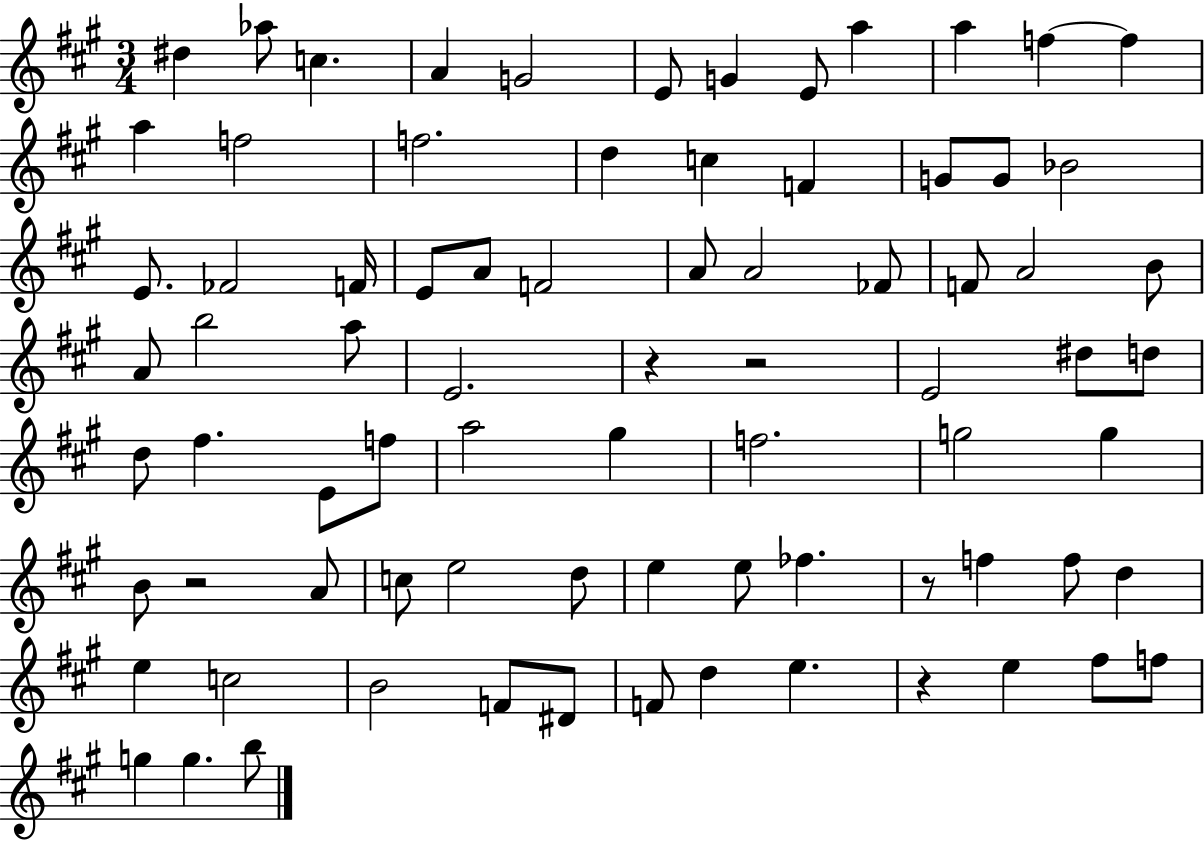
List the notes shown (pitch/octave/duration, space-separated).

D#5/q Ab5/e C5/q. A4/q G4/h E4/e G4/q E4/e A5/q A5/q F5/q F5/q A5/q F5/h F5/h. D5/q C5/q F4/q G4/e G4/e Bb4/h E4/e. Fb4/h F4/s E4/e A4/e F4/h A4/e A4/h Fb4/e F4/e A4/h B4/e A4/e B5/h A5/e E4/h. R/q R/h E4/h D#5/e D5/e D5/e F#5/q. E4/e F5/e A5/h G#5/q F5/h. G5/h G5/q B4/e R/h A4/e C5/e E5/h D5/e E5/q E5/e Fb5/q. R/e F5/q F5/e D5/q E5/q C5/h B4/h F4/e D#4/e F4/e D5/q E5/q. R/q E5/q F#5/e F5/e G5/q G5/q. B5/e